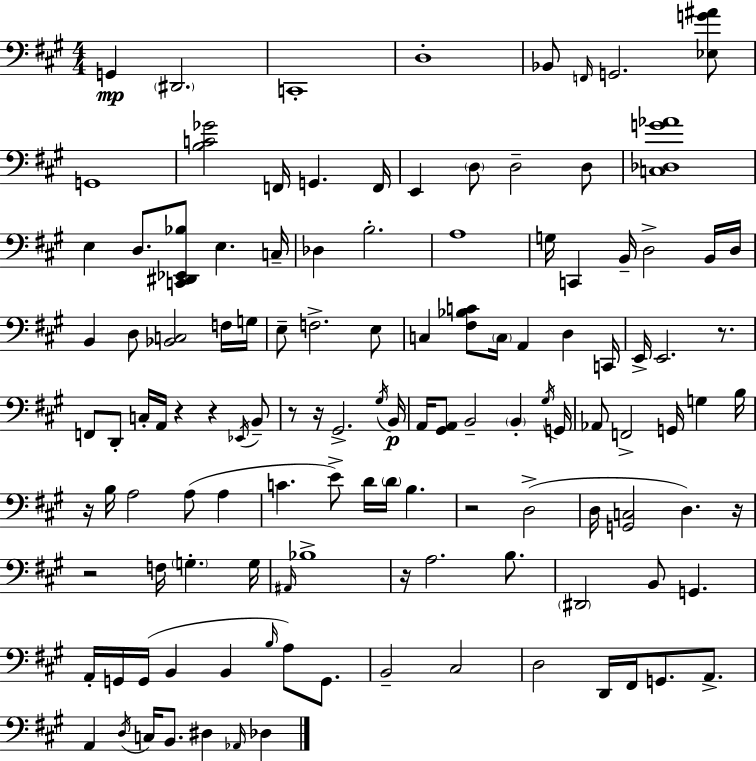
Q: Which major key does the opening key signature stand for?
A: A major